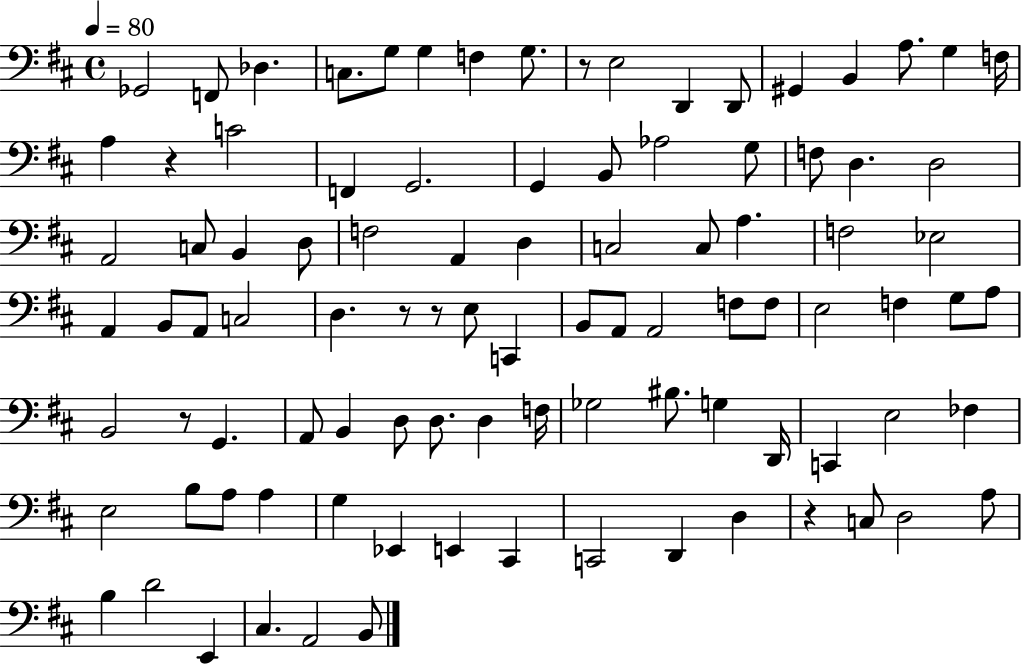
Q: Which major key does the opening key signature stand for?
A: D major